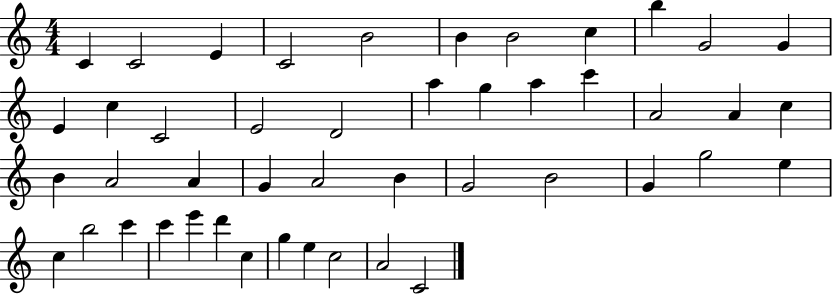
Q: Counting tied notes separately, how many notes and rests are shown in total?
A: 46